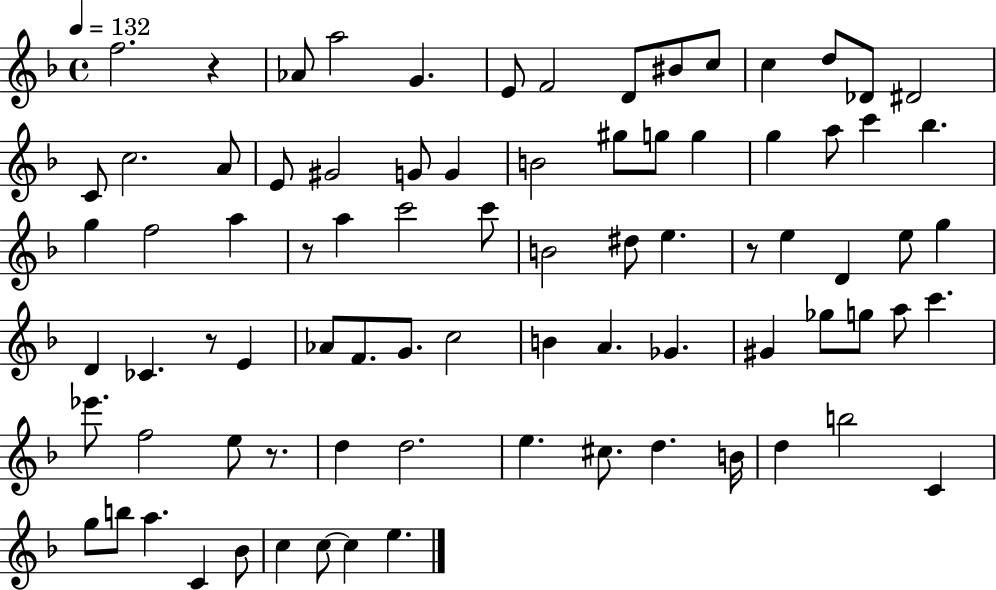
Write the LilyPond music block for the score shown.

{
  \clef treble
  \time 4/4
  \defaultTimeSignature
  \key f \major
  \tempo 4 = 132
  f''2. r4 | aes'8 a''2 g'4. | e'8 f'2 d'8 bis'8 c''8 | c''4 d''8 des'8 dis'2 | \break c'8 c''2. a'8 | e'8 gis'2 g'8 g'4 | b'2 gis''8 g''8 g''4 | g''4 a''8 c'''4 bes''4. | \break g''4 f''2 a''4 | r8 a''4 c'''2 c'''8 | b'2 dis''8 e''4. | r8 e''4 d'4 e''8 g''4 | \break d'4 ces'4. r8 e'4 | aes'8 f'8. g'8. c''2 | b'4 a'4. ges'4. | gis'4 ges''8 g''8 a''8 c'''4. | \break ees'''8. f''2 e''8 r8. | d''4 d''2. | e''4. cis''8. d''4. b'16 | d''4 b''2 c'4 | \break g''8 b''8 a''4. c'4 bes'8 | c''4 c''8~ c''4 e''4. | \bar "|."
}